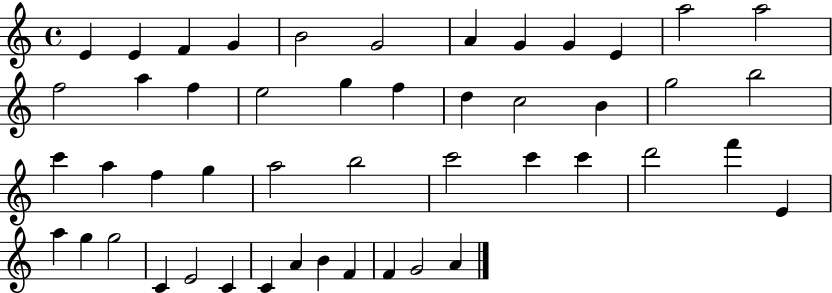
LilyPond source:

{
  \clef treble
  \time 4/4
  \defaultTimeSignature
  \key c \major
  e'4 e'4 f'4 g'4 | b'2 g'2 | a'4 g'4 g'4 e'4 | a''2 a''2 | \break f''2 a''4 f''4 | e''2 g''4 f''4 | d''4 c''2 b'4 | g''2 b''2 | \break c'''4 a''4 f''4 g''4 | a''2 b''2 | c'''2 c'''4 c'''4 | d'''2 f'''4 e'4 | \break a''4 g''4 g''2 | c'4 e'2 c'4 | c'4 a'4 b'4 f'4 | f'4 g'2 a'4 | \break \bar "|."
}